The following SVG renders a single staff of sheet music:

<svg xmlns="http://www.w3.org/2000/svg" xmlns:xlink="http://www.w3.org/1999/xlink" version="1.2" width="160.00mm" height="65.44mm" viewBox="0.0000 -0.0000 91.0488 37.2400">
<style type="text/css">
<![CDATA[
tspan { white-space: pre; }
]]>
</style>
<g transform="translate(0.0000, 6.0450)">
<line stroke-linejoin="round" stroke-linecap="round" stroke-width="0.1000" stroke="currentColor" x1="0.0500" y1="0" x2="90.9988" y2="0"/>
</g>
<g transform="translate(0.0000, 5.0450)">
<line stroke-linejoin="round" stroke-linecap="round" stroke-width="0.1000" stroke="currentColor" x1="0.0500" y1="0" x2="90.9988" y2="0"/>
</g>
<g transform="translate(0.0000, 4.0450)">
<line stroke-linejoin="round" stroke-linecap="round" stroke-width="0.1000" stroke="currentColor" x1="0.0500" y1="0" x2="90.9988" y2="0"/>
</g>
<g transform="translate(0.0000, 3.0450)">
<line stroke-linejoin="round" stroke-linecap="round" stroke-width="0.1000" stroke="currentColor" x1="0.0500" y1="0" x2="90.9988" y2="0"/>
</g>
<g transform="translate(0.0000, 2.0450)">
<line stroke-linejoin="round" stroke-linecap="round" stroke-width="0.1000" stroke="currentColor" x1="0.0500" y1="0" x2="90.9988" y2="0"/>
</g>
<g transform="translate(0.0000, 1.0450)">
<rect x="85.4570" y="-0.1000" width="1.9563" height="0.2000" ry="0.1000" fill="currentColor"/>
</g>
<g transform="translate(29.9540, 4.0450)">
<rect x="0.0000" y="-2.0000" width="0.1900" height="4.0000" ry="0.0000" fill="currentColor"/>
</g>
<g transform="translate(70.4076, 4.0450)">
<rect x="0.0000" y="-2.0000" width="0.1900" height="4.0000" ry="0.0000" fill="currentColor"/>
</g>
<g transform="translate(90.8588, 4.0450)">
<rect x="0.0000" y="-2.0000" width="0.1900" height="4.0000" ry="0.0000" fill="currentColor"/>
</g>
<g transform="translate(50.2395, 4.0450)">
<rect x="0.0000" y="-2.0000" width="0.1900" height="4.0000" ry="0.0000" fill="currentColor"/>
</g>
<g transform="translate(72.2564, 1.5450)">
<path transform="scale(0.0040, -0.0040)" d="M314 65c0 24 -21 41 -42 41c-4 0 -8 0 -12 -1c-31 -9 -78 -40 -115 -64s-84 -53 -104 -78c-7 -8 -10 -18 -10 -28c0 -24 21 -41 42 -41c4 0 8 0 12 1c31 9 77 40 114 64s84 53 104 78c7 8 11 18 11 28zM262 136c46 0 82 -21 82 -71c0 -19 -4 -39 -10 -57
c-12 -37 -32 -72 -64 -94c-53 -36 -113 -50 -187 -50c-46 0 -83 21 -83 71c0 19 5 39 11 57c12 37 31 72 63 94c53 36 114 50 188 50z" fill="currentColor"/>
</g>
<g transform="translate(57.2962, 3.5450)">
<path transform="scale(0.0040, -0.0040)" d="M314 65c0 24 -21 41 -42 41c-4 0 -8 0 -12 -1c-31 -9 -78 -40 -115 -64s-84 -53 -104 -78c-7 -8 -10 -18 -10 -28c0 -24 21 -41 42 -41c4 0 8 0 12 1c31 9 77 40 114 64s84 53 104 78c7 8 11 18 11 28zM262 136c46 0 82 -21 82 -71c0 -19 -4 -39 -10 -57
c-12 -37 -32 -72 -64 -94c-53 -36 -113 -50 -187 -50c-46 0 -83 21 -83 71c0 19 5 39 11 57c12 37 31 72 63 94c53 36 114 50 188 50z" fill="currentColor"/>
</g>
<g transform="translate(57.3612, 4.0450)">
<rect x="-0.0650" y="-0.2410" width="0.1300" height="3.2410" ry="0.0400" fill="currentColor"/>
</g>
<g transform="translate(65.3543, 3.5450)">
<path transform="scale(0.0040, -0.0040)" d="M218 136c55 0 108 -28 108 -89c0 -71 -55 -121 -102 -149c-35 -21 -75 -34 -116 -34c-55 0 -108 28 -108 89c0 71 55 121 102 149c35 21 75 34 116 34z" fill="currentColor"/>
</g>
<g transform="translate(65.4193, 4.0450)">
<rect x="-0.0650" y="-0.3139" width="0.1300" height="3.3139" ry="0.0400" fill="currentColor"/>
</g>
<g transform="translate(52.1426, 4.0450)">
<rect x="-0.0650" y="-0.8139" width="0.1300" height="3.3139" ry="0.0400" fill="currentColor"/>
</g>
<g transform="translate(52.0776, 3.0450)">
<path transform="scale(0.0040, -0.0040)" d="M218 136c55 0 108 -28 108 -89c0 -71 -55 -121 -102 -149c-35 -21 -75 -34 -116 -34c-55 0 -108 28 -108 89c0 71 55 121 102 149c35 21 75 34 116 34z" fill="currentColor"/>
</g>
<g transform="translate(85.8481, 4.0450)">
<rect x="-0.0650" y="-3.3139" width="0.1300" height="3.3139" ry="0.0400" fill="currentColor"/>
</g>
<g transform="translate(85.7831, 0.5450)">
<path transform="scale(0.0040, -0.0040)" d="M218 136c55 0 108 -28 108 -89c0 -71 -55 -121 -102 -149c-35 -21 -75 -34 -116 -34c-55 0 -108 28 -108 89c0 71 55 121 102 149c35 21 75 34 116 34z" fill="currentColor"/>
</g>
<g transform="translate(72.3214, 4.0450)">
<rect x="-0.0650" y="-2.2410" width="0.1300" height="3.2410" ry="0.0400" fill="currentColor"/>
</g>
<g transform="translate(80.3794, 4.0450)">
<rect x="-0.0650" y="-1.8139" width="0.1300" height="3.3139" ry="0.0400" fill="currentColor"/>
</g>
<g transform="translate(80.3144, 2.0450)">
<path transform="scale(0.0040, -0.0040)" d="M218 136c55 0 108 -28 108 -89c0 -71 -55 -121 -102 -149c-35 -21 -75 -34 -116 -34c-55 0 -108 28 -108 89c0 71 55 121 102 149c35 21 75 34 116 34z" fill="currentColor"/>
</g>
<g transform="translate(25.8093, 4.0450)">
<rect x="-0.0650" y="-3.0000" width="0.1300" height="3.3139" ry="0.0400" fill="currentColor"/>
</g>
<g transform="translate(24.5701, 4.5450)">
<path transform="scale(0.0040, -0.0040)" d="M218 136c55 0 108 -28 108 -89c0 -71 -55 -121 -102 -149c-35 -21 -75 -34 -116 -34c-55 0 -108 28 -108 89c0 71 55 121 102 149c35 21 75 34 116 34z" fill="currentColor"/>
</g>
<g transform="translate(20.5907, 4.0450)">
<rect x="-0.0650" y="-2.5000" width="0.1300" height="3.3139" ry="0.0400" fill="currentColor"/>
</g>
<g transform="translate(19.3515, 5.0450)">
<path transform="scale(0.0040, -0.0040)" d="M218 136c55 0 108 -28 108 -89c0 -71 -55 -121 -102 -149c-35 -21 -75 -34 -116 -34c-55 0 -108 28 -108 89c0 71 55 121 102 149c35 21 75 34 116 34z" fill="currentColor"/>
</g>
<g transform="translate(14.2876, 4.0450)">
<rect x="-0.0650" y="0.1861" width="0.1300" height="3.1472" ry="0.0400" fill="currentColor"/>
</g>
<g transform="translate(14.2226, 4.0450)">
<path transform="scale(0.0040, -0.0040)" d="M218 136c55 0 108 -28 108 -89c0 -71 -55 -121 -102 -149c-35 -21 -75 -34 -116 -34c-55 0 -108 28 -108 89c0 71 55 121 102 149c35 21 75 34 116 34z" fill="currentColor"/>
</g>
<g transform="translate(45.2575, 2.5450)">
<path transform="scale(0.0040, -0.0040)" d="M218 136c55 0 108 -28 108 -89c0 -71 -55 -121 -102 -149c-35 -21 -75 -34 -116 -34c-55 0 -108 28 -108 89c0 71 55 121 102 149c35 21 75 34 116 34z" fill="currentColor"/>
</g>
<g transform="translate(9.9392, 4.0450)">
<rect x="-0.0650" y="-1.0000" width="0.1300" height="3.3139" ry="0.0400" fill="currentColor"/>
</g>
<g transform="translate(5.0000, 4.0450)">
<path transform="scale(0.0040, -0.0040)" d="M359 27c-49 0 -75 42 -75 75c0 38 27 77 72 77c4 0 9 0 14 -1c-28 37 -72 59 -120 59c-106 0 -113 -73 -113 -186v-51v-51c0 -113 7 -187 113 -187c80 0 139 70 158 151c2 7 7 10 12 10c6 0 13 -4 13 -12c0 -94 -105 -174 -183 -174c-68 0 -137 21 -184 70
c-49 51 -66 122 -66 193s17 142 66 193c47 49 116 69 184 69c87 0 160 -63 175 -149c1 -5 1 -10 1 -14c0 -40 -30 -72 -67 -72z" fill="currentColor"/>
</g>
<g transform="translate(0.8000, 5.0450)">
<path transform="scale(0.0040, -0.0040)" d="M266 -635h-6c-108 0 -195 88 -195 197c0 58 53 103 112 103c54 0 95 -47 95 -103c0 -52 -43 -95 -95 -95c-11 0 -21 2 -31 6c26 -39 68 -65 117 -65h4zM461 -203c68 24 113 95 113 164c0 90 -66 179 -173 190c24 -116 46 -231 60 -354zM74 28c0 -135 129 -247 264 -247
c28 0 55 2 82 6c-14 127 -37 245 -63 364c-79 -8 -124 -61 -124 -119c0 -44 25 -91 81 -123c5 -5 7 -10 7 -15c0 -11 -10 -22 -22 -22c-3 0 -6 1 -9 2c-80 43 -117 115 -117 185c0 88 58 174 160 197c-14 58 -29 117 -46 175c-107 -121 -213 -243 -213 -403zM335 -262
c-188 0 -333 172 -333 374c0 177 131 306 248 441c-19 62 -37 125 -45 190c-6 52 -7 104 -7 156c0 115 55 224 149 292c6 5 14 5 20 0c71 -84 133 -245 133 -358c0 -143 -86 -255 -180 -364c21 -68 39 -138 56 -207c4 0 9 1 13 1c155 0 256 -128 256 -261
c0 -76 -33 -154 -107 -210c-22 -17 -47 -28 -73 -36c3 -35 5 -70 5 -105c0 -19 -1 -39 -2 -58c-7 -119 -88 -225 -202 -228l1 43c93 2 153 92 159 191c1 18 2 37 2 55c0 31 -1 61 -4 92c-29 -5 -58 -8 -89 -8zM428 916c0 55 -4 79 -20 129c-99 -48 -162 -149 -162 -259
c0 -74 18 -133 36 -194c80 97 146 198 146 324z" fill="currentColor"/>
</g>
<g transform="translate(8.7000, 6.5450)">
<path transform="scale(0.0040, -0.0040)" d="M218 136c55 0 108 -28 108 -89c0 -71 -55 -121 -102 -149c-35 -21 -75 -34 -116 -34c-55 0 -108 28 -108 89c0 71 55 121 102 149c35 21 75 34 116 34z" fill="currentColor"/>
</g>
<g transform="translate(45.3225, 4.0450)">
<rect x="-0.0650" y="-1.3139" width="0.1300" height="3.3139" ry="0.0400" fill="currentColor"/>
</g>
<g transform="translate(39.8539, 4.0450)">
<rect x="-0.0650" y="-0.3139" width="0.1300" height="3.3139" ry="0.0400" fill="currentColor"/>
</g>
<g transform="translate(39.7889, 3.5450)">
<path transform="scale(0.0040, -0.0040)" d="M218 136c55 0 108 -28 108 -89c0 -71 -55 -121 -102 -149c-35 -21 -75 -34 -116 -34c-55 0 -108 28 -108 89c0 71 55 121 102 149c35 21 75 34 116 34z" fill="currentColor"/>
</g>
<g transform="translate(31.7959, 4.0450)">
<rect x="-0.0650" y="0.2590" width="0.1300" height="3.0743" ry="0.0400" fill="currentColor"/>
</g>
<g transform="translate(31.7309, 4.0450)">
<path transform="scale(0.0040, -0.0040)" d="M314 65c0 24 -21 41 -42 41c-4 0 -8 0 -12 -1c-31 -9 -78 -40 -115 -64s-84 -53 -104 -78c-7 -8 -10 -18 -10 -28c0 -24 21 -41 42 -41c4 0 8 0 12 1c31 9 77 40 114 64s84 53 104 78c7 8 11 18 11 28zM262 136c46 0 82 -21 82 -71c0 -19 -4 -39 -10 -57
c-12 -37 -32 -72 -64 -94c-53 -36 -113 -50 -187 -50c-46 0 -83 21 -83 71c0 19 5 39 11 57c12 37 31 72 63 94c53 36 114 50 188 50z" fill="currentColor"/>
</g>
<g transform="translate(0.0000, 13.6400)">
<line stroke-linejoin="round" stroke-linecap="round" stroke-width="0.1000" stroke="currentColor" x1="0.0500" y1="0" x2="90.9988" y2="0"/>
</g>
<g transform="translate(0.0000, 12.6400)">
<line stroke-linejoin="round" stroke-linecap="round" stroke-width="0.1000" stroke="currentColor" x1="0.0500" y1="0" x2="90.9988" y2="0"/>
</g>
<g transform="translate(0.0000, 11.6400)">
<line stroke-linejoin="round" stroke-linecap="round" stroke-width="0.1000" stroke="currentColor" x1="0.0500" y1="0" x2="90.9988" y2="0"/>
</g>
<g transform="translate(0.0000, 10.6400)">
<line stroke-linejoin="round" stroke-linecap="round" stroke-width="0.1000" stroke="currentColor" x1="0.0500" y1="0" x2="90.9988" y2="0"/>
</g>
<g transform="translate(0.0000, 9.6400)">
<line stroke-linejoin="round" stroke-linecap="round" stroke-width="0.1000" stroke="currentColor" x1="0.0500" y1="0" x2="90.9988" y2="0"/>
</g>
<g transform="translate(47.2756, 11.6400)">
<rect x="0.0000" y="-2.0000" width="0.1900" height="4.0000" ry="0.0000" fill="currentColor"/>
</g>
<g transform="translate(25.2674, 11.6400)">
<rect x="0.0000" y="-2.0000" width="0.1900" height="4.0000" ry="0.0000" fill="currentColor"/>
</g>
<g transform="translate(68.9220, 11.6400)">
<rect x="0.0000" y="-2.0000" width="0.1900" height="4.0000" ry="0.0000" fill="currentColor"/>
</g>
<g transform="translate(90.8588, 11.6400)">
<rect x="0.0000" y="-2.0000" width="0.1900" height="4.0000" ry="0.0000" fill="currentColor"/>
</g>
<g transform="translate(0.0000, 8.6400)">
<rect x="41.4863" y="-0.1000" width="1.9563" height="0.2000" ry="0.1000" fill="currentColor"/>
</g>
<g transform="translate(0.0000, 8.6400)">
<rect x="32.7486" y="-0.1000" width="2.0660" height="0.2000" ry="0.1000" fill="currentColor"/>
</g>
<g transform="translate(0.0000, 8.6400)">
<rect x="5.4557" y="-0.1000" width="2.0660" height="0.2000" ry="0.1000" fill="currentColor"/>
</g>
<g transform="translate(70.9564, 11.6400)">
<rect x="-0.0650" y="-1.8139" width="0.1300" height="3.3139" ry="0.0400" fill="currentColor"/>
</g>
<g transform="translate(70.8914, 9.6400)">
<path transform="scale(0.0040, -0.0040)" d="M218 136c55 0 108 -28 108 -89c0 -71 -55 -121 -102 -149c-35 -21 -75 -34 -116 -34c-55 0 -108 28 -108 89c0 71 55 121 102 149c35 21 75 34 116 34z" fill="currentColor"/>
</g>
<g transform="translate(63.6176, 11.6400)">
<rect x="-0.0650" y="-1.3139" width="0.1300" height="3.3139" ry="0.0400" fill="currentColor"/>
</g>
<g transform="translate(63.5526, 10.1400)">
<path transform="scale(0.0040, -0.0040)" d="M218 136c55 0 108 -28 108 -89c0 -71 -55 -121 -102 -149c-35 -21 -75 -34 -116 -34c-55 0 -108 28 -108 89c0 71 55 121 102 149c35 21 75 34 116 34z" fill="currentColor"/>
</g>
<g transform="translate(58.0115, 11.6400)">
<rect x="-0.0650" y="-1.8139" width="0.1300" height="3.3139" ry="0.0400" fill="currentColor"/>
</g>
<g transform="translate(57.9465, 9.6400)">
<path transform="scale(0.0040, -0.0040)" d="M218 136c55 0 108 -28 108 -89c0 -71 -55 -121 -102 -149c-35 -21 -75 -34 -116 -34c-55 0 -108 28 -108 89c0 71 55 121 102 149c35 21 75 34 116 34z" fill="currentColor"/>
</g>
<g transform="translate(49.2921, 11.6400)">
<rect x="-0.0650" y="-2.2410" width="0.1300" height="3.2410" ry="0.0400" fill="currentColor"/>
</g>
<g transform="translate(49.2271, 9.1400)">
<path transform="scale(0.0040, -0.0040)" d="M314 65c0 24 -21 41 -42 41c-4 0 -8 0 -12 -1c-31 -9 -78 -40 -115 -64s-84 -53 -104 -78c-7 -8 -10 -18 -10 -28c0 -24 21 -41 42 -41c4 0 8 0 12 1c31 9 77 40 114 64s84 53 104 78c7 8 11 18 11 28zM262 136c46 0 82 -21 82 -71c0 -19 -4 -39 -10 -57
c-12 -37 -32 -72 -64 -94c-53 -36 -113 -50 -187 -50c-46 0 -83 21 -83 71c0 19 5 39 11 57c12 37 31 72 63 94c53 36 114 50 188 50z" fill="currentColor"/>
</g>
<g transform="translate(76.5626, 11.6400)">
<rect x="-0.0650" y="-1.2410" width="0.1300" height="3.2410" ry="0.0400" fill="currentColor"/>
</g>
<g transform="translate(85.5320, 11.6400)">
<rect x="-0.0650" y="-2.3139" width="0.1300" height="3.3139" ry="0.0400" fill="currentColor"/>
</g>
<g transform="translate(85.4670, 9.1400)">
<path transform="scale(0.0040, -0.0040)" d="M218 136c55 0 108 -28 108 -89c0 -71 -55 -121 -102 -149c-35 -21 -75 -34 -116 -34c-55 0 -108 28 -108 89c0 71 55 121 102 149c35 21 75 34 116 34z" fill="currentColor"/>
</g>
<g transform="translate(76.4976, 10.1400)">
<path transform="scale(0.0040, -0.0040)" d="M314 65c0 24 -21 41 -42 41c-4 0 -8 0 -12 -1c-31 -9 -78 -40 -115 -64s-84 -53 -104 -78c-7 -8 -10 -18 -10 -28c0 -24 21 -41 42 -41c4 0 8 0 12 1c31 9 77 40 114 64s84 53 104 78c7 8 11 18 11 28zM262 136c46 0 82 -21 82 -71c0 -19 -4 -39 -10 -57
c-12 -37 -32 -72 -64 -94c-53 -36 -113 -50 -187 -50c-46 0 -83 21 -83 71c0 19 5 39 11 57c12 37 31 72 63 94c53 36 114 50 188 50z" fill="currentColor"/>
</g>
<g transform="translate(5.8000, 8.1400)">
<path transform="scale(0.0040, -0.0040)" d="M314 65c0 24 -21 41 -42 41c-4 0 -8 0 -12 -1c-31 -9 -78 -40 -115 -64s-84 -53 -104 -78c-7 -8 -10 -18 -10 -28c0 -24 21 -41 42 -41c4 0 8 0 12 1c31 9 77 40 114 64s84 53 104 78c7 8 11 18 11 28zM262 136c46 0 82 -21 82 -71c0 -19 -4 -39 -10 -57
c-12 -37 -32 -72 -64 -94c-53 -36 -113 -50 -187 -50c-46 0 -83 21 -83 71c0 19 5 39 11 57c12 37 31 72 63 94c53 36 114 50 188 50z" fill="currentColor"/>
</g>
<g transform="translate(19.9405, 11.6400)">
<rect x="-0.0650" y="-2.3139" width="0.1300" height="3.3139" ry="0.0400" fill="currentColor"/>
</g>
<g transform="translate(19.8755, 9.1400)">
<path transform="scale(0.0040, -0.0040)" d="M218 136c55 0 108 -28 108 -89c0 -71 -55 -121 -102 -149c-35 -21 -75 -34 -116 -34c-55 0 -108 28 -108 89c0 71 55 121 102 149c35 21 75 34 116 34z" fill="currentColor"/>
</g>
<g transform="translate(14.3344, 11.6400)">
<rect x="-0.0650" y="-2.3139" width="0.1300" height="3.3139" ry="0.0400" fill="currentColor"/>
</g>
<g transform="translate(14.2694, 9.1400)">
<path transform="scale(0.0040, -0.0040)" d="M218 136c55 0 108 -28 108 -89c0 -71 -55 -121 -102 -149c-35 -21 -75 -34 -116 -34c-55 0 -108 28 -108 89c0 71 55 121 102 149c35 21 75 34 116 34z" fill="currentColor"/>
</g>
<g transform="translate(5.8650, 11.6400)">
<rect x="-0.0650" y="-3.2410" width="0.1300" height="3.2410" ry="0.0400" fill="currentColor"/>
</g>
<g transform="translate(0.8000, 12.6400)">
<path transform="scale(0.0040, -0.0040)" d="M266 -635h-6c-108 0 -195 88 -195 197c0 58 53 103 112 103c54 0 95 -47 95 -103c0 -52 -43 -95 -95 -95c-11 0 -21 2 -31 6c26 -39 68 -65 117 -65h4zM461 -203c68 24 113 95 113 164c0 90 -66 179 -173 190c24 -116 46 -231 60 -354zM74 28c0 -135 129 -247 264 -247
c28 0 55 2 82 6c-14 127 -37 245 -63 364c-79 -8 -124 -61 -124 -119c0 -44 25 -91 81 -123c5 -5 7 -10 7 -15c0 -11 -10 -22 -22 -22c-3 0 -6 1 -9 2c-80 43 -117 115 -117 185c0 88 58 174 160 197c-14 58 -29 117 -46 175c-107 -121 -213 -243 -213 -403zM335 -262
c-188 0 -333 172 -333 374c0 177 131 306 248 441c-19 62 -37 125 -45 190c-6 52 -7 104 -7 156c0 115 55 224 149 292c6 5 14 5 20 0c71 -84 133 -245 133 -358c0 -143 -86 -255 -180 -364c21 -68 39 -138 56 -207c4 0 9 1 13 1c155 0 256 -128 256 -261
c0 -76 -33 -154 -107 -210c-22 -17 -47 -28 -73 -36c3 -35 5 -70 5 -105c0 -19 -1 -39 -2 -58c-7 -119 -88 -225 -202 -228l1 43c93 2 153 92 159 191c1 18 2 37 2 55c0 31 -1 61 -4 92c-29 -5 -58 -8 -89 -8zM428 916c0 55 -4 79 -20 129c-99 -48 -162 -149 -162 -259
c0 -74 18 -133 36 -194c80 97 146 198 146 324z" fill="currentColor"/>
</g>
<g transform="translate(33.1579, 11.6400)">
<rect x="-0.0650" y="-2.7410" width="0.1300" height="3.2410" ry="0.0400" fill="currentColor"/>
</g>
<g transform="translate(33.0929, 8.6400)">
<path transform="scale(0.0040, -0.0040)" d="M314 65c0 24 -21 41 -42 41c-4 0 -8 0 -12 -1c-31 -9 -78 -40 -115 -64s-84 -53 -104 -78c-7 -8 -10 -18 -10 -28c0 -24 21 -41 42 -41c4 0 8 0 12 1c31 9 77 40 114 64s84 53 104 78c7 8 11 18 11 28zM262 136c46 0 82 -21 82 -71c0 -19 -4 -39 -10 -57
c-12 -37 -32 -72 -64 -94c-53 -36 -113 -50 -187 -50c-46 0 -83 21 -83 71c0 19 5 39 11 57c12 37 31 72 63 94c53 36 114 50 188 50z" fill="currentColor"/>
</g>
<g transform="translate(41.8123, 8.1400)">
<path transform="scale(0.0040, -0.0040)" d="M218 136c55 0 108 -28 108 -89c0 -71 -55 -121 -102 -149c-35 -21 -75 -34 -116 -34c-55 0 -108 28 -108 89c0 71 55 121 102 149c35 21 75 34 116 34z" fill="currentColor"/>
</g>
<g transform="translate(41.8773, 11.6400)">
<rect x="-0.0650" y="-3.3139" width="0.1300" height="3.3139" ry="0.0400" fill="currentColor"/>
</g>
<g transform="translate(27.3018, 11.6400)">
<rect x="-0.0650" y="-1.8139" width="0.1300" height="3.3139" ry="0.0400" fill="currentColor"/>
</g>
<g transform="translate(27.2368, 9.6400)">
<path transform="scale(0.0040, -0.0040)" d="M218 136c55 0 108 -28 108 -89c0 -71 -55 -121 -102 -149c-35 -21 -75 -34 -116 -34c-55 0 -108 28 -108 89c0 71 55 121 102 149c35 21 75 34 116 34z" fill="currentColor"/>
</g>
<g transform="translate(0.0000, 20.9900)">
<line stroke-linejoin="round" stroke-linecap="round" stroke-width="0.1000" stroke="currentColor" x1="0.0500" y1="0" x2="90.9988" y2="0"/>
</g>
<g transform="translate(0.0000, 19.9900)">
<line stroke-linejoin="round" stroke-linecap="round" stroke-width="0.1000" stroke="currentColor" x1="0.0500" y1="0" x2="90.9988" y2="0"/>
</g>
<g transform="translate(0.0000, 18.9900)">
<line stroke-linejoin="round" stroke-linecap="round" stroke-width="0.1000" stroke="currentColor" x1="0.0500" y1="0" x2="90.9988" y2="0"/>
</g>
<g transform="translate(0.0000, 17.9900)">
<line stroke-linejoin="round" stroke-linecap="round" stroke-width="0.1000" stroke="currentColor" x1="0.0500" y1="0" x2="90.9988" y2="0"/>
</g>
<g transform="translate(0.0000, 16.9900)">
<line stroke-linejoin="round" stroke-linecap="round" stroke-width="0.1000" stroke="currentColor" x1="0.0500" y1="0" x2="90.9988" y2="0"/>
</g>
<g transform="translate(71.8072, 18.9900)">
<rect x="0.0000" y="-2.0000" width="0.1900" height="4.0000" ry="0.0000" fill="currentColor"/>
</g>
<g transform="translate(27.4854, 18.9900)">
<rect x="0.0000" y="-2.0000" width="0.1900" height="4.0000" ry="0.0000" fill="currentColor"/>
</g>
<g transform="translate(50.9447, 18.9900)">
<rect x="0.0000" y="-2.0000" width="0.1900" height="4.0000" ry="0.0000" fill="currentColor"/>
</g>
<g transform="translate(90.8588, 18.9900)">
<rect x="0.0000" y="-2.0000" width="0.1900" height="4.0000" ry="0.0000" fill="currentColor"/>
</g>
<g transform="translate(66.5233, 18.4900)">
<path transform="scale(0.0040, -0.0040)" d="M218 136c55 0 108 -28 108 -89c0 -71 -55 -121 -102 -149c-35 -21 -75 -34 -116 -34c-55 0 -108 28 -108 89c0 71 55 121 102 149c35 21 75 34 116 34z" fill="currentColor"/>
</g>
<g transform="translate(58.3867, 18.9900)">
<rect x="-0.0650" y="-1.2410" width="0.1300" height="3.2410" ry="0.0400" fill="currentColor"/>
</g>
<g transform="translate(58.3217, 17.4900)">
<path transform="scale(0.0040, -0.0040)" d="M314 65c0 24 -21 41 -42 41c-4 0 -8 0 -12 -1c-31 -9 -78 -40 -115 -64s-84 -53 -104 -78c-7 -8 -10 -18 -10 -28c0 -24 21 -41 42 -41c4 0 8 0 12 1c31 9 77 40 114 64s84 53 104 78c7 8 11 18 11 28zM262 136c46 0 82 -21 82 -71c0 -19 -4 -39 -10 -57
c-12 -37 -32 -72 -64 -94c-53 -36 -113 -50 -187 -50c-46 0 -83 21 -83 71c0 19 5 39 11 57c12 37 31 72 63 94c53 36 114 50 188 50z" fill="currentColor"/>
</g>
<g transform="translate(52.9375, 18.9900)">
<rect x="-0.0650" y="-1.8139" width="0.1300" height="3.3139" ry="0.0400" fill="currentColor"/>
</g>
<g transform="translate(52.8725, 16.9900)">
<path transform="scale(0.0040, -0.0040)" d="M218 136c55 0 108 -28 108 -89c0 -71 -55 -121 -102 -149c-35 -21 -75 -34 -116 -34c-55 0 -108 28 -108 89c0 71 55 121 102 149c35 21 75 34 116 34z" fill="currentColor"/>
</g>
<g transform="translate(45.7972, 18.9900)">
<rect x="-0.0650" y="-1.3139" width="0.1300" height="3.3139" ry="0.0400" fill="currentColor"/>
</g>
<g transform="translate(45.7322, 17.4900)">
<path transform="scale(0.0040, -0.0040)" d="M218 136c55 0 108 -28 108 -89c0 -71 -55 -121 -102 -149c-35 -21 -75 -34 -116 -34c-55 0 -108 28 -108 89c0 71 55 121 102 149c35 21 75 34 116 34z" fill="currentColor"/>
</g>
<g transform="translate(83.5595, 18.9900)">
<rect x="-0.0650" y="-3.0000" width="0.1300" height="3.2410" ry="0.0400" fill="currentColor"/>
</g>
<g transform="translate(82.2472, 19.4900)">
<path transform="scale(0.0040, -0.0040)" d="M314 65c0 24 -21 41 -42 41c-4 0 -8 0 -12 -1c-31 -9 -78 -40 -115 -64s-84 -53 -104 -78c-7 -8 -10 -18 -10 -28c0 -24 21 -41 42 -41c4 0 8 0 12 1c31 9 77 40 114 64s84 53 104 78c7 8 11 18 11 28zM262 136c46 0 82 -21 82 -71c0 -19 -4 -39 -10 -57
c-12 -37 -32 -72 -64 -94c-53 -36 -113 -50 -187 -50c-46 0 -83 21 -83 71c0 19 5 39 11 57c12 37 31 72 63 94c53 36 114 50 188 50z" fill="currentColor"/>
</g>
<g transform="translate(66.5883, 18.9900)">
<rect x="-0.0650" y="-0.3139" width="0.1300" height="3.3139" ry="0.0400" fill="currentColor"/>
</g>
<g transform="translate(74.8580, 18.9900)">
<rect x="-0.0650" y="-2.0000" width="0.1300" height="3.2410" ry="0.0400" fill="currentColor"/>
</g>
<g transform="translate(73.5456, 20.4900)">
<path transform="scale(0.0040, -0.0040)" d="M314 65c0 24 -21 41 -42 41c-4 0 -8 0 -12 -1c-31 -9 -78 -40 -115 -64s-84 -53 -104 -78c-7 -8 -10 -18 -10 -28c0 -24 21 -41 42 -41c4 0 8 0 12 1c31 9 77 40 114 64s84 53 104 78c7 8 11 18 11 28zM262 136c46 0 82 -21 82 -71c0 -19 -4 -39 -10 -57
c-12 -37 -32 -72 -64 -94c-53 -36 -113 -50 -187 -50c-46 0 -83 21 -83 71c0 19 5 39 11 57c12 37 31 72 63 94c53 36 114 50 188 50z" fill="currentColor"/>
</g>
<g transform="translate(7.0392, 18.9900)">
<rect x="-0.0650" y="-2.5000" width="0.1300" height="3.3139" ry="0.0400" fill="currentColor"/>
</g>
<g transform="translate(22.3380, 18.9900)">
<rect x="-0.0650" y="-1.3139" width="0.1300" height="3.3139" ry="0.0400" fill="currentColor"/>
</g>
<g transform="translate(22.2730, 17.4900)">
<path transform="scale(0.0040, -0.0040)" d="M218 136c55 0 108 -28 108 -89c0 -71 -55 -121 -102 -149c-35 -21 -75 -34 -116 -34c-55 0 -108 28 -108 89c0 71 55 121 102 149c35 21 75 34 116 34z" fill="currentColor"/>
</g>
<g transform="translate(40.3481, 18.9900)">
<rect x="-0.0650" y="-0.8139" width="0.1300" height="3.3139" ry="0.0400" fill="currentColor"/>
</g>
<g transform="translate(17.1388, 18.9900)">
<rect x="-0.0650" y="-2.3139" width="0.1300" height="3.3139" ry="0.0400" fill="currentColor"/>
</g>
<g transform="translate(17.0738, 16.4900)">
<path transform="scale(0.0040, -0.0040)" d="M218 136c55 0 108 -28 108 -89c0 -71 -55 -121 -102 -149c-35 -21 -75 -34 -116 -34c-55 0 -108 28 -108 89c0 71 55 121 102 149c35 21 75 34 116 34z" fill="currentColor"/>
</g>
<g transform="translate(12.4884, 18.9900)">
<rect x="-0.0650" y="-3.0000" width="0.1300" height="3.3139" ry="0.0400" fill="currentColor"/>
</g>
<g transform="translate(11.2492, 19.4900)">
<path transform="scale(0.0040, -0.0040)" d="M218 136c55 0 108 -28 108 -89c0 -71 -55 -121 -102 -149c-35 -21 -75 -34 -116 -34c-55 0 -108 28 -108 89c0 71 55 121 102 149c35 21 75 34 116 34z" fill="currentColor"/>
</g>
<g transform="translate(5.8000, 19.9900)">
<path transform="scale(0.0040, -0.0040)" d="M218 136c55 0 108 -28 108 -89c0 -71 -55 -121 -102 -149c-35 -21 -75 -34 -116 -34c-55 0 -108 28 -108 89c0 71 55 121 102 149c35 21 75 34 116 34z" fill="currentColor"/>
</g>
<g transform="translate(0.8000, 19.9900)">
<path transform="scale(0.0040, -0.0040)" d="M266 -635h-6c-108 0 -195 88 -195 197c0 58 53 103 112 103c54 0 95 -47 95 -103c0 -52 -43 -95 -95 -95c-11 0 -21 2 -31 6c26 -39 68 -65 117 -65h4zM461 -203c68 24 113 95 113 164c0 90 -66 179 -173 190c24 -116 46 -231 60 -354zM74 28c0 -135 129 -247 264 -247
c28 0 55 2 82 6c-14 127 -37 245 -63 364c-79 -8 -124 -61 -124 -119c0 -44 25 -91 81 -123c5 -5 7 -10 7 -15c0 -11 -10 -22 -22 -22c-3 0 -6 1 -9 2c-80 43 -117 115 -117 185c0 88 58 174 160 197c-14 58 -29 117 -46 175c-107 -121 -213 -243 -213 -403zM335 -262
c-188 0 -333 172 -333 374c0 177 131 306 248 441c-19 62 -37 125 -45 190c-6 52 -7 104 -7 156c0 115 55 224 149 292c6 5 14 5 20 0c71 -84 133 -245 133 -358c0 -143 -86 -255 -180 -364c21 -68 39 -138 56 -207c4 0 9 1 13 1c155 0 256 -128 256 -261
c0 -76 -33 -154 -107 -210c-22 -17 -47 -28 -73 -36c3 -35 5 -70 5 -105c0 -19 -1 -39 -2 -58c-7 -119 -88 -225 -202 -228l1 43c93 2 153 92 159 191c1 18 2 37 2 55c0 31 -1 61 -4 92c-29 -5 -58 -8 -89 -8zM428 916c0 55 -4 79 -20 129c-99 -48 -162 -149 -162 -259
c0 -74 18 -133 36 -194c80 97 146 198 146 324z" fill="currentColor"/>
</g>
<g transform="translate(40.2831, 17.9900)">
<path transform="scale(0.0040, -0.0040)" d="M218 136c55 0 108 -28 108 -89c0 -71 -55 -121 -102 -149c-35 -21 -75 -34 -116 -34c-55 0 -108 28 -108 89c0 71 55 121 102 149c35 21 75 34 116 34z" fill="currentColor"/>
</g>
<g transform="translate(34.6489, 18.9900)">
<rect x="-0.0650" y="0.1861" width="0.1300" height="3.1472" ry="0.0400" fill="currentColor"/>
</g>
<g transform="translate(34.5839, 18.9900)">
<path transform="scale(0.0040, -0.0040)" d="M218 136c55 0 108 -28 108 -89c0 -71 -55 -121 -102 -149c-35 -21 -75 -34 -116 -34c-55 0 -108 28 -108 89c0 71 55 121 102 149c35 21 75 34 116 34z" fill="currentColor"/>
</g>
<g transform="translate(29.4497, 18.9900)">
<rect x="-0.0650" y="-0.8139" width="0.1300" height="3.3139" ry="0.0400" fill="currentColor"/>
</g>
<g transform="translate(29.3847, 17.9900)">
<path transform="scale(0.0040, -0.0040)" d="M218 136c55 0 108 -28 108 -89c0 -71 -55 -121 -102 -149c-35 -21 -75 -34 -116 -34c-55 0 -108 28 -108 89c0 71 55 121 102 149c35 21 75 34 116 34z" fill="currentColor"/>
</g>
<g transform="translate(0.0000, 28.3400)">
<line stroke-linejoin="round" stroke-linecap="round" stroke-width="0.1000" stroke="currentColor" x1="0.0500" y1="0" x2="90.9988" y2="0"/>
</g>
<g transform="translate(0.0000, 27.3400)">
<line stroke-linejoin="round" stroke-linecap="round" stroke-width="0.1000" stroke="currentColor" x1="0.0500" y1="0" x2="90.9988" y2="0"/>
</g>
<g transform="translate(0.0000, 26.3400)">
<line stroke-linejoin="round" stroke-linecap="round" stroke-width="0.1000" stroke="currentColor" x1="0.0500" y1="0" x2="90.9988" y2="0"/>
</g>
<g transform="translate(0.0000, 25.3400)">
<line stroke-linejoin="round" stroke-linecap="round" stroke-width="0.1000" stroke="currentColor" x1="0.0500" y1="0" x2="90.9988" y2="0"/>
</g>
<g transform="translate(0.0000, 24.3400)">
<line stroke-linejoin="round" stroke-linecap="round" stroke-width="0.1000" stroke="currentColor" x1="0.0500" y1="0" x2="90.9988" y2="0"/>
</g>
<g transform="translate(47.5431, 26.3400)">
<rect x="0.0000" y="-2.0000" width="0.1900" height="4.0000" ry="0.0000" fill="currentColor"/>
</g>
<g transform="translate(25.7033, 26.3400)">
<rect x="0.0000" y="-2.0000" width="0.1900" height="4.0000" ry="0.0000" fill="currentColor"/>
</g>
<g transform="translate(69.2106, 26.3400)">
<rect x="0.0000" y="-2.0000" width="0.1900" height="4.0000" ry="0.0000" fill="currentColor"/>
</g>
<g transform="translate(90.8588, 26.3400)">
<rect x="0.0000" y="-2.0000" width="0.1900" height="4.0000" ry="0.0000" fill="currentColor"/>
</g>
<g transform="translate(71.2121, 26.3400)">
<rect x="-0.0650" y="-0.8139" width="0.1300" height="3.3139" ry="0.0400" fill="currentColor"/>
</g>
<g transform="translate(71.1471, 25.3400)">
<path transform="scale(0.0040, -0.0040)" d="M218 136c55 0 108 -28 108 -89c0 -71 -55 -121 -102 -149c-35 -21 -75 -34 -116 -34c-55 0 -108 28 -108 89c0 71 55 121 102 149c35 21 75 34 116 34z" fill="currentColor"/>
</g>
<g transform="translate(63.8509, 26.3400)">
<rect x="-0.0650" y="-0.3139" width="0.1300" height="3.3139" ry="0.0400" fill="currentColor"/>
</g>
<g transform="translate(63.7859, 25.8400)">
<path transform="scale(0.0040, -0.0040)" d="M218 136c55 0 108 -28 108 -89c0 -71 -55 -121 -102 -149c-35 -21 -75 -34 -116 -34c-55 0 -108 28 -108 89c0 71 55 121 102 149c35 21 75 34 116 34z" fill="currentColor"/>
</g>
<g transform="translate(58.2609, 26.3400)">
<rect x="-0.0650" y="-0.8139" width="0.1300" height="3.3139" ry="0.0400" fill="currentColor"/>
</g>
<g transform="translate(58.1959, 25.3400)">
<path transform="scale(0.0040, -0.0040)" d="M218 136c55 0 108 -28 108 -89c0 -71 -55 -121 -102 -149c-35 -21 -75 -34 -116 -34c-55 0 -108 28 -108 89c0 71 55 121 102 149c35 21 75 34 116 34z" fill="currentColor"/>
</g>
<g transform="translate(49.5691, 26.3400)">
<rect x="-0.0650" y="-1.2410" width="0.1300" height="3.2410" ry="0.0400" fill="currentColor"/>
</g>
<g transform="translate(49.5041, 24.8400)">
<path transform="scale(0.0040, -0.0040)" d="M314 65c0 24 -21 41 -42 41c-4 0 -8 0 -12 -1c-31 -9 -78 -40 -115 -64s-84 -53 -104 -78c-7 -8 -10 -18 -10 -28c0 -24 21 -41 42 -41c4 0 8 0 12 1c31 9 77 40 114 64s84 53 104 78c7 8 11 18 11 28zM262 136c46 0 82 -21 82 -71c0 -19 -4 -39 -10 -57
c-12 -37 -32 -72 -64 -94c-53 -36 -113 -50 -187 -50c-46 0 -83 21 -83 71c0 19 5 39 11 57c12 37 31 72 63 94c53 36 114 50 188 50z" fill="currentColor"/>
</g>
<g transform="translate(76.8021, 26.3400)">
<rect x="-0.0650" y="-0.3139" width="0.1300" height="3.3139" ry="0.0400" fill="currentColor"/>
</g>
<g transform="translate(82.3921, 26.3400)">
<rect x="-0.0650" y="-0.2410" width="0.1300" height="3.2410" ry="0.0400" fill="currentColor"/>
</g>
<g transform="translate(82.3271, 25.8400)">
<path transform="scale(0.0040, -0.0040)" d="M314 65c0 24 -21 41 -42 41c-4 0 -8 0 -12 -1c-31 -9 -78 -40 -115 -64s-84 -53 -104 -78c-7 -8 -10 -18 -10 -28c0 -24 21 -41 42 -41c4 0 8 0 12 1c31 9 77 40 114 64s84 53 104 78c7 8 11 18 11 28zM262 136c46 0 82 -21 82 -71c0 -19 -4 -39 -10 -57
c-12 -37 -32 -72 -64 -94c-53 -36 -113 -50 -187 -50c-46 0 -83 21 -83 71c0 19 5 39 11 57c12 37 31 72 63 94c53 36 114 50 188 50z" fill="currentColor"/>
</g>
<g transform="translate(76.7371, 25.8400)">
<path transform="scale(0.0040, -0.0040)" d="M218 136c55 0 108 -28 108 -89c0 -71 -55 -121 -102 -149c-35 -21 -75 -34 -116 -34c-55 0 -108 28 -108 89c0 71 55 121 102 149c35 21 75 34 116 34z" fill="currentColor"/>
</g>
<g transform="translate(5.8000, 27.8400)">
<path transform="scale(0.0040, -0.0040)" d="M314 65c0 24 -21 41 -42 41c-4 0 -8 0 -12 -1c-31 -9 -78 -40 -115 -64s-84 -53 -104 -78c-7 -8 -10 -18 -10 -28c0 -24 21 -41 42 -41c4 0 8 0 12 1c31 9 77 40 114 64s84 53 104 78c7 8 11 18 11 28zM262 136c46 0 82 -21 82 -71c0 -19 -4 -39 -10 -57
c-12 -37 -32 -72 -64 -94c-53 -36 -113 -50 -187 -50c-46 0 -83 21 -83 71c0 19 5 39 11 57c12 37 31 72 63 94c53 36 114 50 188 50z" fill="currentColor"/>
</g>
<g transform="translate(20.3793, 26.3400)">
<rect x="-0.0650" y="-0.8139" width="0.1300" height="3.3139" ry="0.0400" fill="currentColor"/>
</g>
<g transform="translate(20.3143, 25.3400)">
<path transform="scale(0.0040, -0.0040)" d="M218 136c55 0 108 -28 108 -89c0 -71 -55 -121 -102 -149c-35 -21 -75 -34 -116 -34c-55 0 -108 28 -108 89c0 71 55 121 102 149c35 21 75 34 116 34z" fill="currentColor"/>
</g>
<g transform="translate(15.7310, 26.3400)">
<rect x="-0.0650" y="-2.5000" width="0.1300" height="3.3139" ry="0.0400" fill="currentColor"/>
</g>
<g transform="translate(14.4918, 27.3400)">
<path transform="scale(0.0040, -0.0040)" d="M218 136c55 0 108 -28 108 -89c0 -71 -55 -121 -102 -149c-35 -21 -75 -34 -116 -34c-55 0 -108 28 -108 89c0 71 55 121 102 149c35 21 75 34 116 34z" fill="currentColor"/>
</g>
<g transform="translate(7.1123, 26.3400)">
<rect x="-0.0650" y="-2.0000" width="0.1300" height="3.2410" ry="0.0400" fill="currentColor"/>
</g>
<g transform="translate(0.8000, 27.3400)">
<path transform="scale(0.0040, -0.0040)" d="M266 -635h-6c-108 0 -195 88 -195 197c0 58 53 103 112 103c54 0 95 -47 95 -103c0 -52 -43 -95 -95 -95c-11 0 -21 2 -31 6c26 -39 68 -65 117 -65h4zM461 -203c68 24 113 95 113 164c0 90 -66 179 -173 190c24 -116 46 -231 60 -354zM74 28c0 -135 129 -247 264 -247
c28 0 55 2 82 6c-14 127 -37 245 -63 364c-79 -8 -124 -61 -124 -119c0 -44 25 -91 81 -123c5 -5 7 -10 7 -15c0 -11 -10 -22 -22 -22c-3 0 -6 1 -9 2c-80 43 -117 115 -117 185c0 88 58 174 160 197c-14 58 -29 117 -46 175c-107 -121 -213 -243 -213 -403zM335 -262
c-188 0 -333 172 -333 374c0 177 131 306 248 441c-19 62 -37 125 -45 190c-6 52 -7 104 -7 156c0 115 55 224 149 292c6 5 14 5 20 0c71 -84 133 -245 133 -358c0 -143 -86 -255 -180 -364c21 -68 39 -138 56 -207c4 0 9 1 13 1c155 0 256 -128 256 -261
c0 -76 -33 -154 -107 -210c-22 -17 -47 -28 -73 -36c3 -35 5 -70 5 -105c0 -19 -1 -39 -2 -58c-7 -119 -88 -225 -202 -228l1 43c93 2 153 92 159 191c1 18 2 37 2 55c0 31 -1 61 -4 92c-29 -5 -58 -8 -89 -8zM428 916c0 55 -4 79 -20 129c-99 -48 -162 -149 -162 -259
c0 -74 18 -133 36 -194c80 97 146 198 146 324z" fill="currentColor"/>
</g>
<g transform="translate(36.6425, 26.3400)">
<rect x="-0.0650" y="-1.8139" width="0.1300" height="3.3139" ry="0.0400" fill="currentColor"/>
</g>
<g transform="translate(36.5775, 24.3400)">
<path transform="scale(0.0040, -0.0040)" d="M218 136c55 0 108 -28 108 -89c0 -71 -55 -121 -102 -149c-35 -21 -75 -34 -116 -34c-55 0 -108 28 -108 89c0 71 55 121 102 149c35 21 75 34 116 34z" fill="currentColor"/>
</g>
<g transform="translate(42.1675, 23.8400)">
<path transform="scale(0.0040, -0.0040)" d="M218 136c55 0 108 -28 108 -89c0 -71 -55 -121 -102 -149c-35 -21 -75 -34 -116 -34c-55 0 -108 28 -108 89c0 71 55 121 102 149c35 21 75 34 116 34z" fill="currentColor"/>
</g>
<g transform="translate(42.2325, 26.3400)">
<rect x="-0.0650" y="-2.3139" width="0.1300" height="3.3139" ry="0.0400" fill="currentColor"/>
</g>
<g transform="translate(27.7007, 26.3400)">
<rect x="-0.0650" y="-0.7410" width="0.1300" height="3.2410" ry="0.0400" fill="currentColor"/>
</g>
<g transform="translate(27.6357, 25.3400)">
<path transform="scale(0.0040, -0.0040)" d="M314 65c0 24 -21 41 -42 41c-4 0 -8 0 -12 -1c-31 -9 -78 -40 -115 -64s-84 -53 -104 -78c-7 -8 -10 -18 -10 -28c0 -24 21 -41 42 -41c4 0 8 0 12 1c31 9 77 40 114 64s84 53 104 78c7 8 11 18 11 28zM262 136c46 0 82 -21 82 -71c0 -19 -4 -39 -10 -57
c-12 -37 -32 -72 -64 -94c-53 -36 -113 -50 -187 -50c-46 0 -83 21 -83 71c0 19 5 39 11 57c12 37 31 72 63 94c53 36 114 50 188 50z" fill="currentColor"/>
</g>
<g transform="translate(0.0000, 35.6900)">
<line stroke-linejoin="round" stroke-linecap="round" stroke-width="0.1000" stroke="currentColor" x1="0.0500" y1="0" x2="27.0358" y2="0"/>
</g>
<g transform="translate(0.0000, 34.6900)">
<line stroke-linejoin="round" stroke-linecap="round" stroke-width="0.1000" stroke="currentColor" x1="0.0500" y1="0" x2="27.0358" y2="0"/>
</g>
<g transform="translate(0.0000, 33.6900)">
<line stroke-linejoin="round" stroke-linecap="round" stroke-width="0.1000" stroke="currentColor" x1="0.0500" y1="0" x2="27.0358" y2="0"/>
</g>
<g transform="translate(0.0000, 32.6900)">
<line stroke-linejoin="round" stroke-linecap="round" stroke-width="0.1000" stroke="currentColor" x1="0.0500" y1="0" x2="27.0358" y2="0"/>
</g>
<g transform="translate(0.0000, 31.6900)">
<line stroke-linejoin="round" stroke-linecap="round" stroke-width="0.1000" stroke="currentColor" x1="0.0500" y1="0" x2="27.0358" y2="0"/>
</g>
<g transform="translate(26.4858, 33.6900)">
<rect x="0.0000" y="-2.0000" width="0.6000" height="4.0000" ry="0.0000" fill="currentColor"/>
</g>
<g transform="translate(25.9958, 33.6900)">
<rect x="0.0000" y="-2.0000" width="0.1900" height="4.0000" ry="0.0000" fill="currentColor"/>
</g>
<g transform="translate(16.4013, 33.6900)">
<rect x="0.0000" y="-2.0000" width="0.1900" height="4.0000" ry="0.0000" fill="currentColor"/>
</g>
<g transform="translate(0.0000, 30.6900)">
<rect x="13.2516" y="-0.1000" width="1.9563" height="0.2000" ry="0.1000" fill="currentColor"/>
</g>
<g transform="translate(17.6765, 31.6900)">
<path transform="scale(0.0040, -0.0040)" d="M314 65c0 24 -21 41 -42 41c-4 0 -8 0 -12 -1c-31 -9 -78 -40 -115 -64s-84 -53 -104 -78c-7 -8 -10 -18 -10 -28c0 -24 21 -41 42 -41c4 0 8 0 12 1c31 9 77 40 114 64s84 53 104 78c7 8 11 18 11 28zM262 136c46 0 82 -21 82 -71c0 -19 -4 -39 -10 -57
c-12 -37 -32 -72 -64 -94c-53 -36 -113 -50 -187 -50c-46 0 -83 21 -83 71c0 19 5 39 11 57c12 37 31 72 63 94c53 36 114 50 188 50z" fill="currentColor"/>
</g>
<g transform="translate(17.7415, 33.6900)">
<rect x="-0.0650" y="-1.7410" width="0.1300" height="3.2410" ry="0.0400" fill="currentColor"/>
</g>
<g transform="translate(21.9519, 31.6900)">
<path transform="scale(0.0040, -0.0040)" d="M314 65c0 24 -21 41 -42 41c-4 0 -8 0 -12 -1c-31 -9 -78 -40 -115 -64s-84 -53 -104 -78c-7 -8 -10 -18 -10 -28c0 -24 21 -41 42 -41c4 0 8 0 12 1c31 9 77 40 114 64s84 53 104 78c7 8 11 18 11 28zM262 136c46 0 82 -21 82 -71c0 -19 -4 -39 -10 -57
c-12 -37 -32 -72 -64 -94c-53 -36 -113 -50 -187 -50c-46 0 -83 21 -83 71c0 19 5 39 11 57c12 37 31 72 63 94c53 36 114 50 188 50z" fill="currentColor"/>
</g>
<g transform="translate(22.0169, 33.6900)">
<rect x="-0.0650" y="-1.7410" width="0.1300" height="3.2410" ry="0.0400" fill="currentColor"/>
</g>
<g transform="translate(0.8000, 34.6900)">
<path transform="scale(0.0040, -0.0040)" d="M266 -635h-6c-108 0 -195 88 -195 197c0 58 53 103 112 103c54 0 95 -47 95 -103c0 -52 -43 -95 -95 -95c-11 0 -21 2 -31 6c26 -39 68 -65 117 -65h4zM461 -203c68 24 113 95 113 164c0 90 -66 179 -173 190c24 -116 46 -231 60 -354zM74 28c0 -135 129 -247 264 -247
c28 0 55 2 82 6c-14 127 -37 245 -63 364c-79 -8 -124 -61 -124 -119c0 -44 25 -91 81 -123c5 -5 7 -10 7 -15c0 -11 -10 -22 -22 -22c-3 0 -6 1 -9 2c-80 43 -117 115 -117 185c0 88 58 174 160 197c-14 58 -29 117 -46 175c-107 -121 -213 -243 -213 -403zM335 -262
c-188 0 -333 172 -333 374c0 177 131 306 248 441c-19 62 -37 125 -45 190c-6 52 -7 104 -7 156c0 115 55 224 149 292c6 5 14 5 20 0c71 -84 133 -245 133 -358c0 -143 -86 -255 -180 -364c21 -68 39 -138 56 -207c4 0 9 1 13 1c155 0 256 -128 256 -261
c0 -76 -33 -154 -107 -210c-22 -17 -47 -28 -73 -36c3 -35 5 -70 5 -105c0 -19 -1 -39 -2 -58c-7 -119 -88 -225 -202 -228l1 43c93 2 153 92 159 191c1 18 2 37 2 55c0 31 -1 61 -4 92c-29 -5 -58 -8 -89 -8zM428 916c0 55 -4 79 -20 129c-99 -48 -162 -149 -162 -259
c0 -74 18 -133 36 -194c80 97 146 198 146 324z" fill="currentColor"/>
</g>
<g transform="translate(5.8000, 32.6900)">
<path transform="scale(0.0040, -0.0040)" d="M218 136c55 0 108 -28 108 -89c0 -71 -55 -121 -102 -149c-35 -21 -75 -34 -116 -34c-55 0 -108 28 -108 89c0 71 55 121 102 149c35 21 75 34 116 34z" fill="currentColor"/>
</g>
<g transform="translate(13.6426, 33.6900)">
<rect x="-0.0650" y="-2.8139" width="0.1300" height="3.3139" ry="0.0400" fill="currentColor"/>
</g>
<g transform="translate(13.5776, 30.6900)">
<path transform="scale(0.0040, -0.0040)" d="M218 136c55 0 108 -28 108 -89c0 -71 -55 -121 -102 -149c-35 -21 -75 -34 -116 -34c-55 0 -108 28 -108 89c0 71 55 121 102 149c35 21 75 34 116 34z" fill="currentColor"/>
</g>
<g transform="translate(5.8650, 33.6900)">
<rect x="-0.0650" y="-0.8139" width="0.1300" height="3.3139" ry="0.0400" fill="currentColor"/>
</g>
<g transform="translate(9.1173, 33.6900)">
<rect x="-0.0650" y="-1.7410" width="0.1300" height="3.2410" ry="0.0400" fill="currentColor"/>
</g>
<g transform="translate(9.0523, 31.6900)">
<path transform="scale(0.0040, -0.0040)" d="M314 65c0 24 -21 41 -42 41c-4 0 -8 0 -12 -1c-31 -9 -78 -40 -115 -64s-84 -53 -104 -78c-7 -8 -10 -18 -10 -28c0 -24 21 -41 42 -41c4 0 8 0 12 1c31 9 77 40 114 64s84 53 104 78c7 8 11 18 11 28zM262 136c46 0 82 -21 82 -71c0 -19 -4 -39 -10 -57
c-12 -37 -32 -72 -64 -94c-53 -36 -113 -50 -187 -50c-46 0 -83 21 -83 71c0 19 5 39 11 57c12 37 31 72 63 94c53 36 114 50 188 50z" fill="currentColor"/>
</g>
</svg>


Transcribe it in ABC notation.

X:1
T:
M:C
L:1/8
K:C
D2 B2 G2 A2 | B4 c2 e2 | d2 c4 c2 | g4 f2 b2 |
b4 g2 g2 | f2 a4 b2 | g4 f2 e2 | f2 e4 g2 |
G2 A2 g2 e2 | d2 B2 d2 e2 | f2 e4 c2 | F4 A4 |
F4 G2 d2 | d4 f2 g2 | e4 d2 c2 | d2 c2 c4 |
d2 f4 a2 | f4 f4 |]